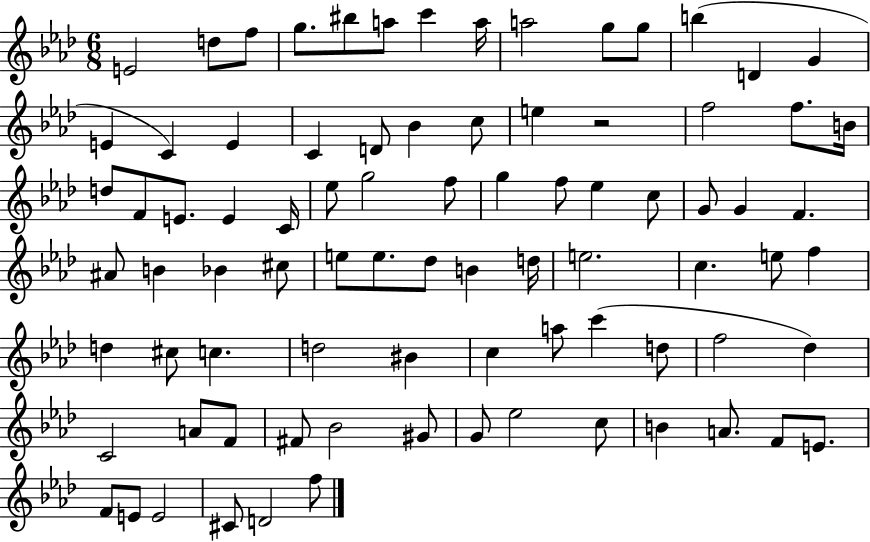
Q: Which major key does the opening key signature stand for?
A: Ab major